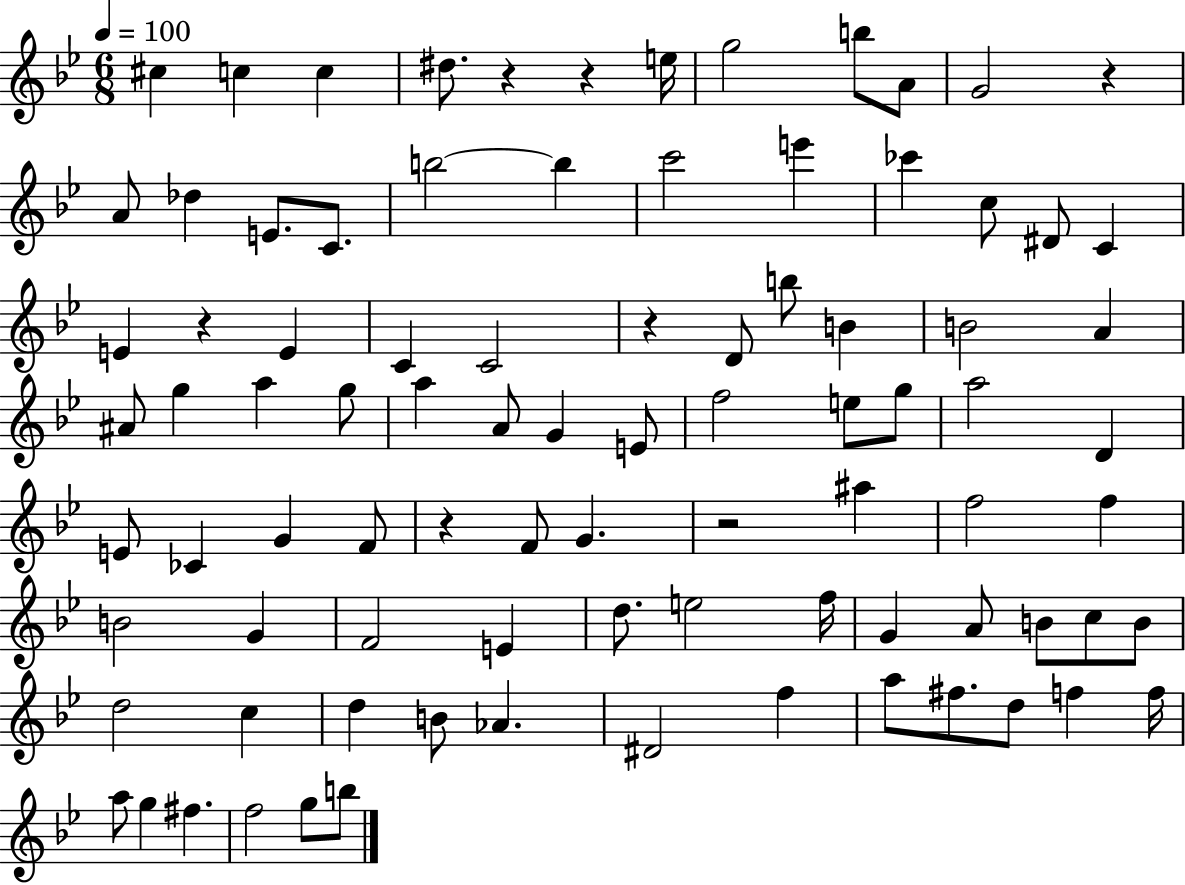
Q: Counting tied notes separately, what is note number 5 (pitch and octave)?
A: E5